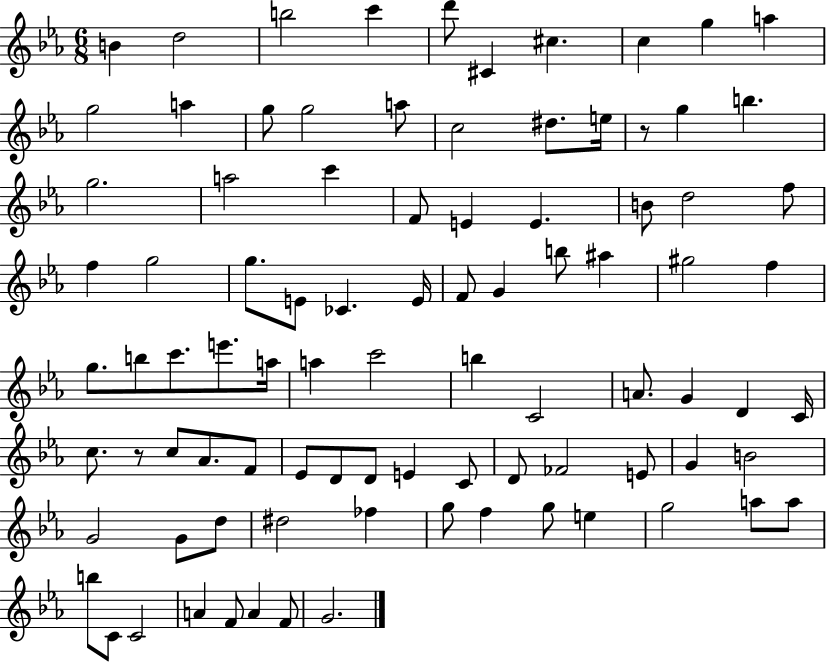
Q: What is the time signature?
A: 6/8